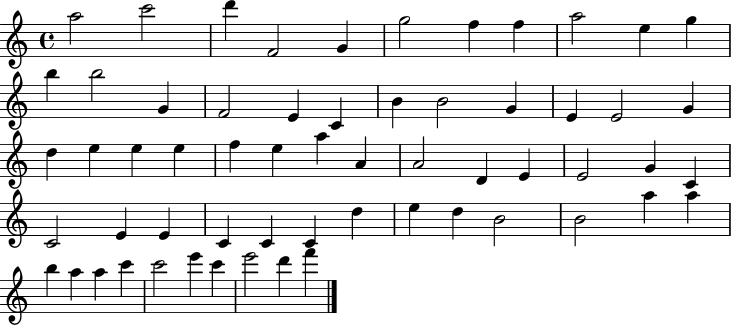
{
  \clef treble
  \time 4/4
  \defaultTimeSignature
  \key c \major
  a''2 c'''2 | d'''4 f'2 g'4 | g''2 f''4 f''4 | a''2 e''4 g''4 | \break b''4 b''2 g'4 | f'2 e'4 c'4 | b'4 b'2 g'4 | e'4 e'2 g'4 | \break d''4 e''4 e''4 e''4 | f''4 e''4 a''4 a'4 | a'2 d'4 e'4 | e'2 g'4 c'4 | \break c'2 e'4 e'4 | c'4 c'4 c'4 d''4 | e''4 d''4 b'2 | b'2 a''4 a''4 | \break b''4 a''4 a''4 c'''4 | c'''2 e'''4 c'''4 | e'''2 d'''4 f'''4 | \bar "|."
}